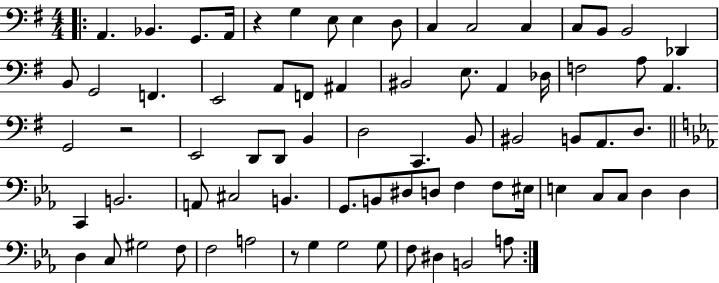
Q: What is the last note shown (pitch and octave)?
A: A3